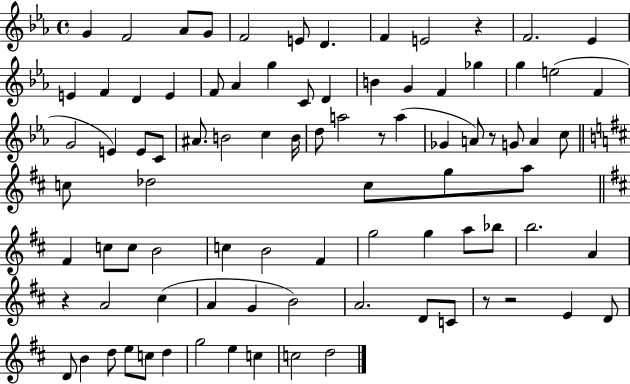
G4/q F4/h Ab4/e G4/e F4/h E4/e D4/q. F4/q E4/h R/q F4/h. Eb4/q E4/q F4/q D4/q E4/q F4/e Ab4/q G5/q C4/e D4/q B4/q G4/q F4/q Gb5/q G5/q E5/h F4/q G4/h E4/q E4/e C4/e A#4/e. B4/h C5/q B4/s D5/e A5/h R/e A5/q Gb4/q A4/e R/e G4/e A4/q C5/e C5/e Db5/h C5/e G5/e A5/e F#4/q C5/e C5/e B4/h C5/q B4/h F#4/q G5/h G5/q A5/e Bb5/e B5/h. A4/q R/q A4/h C#5/q A4/q G4/q B4/h A4/h. D4/e C4/e R/e R/h E4/q D4/e D4/e B4/q D5/e E5/e C5/e D5/q G5/h E5/q C5/q C5/h D5/h